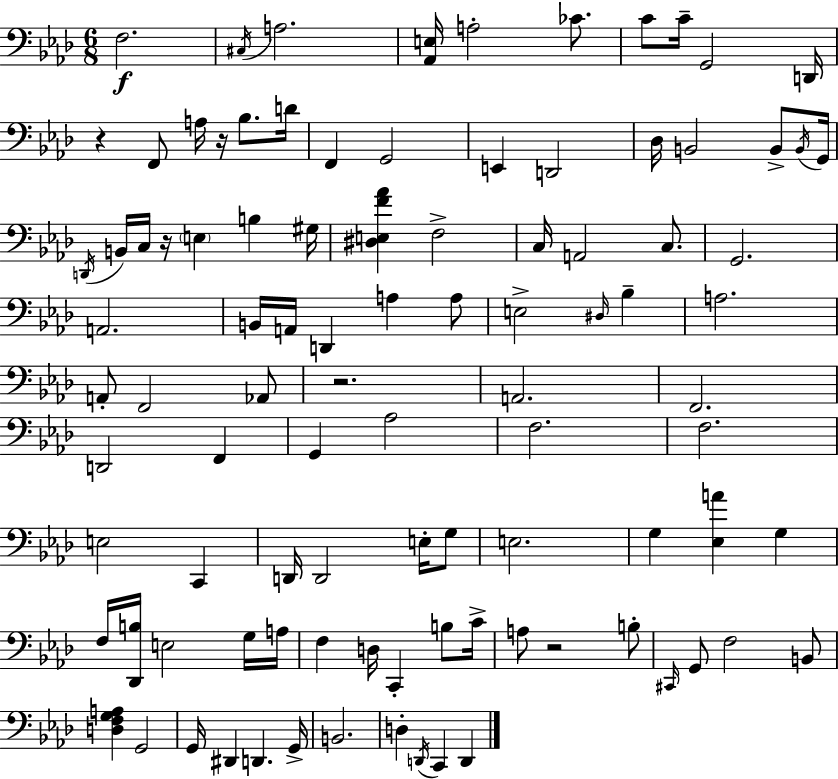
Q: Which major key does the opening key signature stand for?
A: Ab major